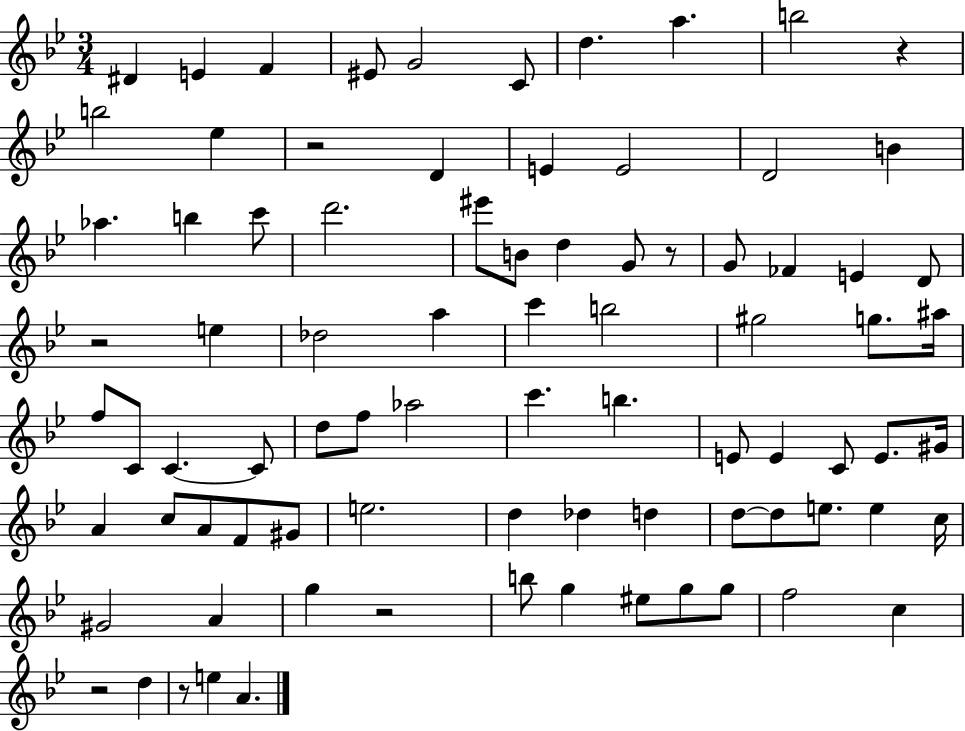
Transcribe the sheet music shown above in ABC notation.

X:1
T:
M:3/4
L:1/8
K:Bb
^D2 =E2 F2 | ^E G4 C | d3 a3 | =b4 z2 |
=b4 e2 | z4 D2 | =E2 =E4 | D4 =B2 |
_a3 =b2 c' | d'6 | ^e' =B d2 G z | G _F2 =E2 D |
z4 =e2 | _d4 a2 | c'2 =b4 | ^g4 =g3/2 ^a/2 |
f C C3- C | d f _a4 | c'3 =b3 | =E =E2 C =E3/2 ^G/2 |
A2 c A F ^G | =e6 | d2 _d2 =d2 | d- d =e3/2 =e2 c/2 |
^G4 A2 | g2 z4 | =b g2 ^e g g | f4 c2 |
z4 d2 | z =e2 A3 |]